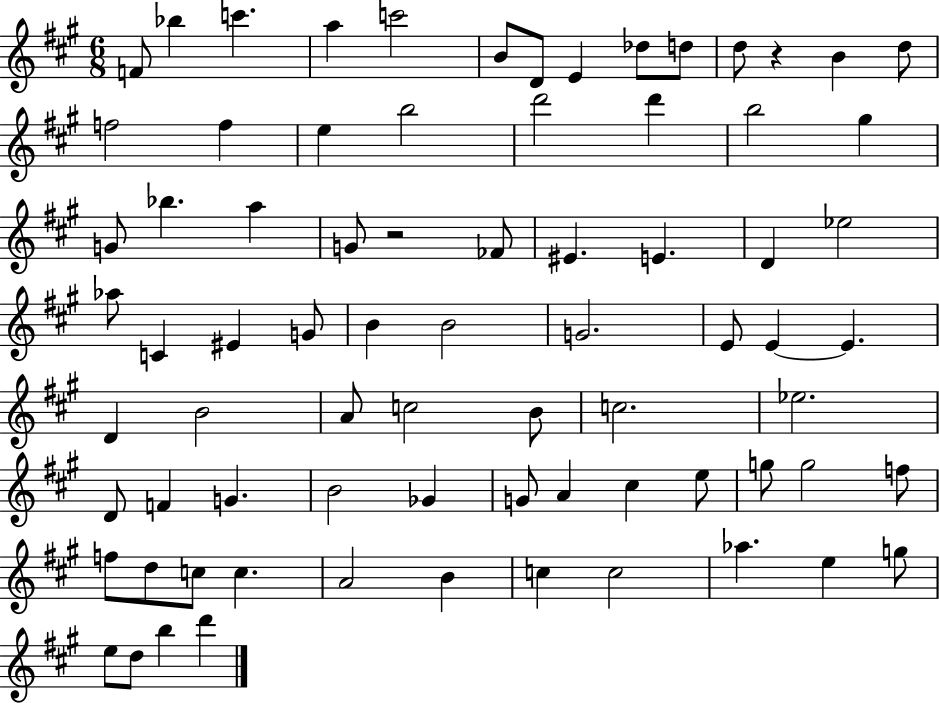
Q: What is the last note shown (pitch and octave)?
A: D6